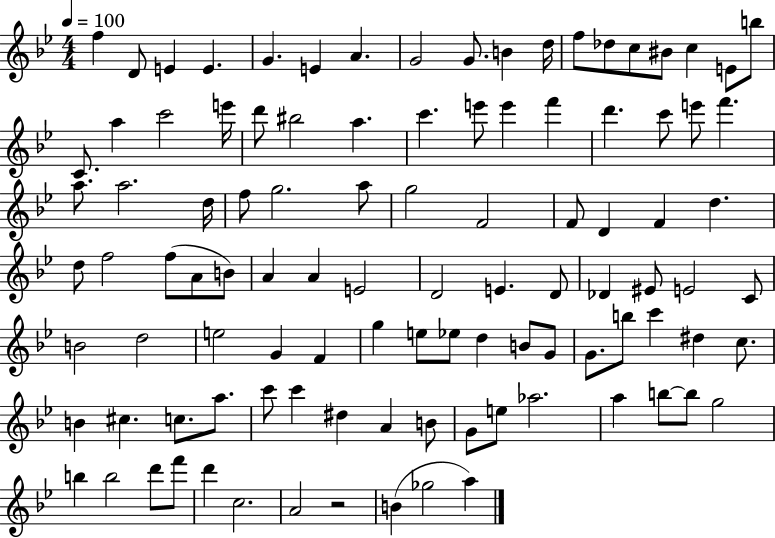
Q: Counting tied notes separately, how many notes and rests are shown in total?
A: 103